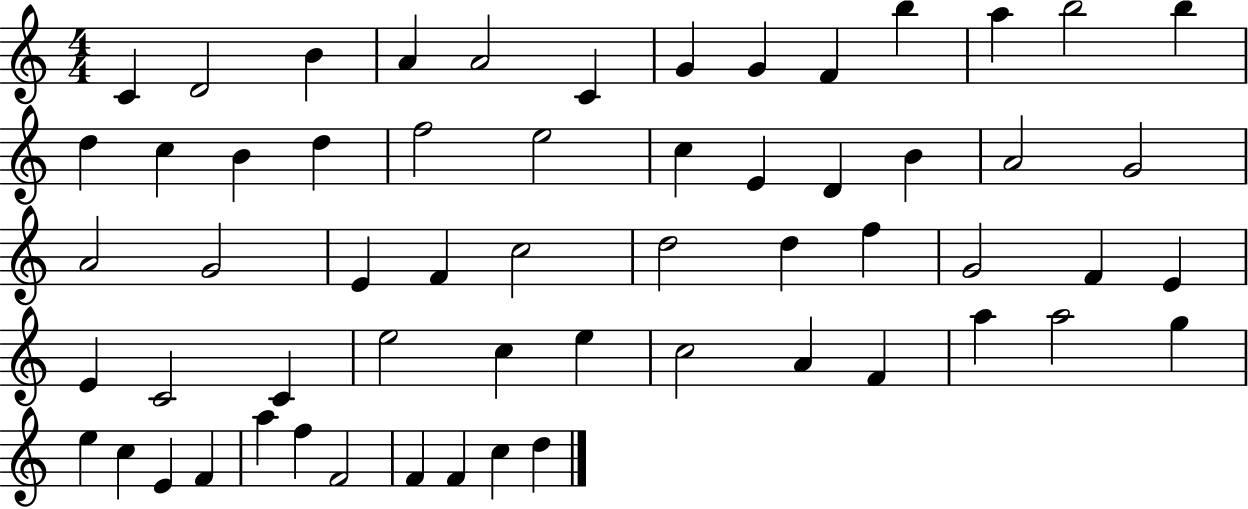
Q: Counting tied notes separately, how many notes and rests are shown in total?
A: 59